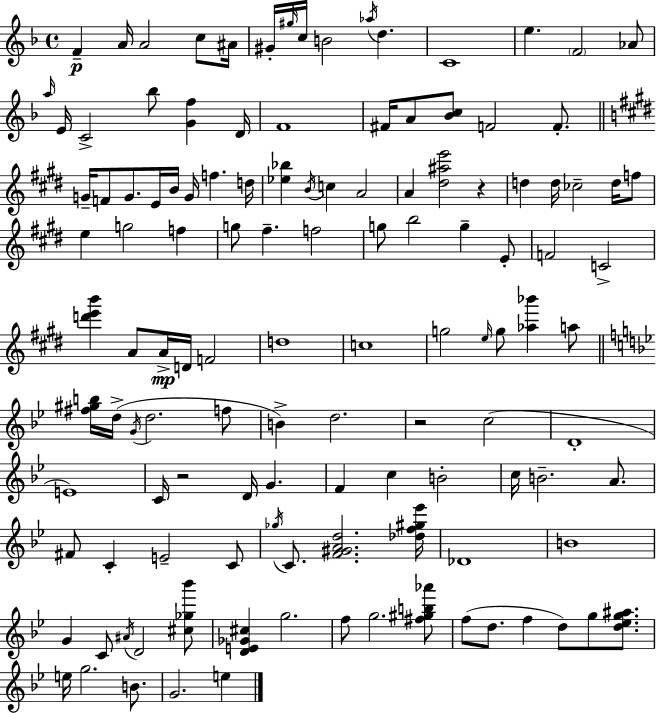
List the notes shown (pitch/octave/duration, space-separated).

F4/q A4/s A4/h C5/e A#4/s G#4/s {G#5/s} C5/s B4/h {Ab5/s} D5/q. C4/w E5/q. F4/h Ab4/e {A5/s} E4/s C4/h Bb5/e [G4,F5]/q D4/s F4/w F#4/s A4/e [Bb4,C5]/e F4/h F4/e. G4/s F4/e G4/e. E4/s B4/s G4/s F5/q. D5/s [Eb5,Bb5]/q {B4/s} C5/q A4/h A4/q [D#5,A#5,E6]/h R/q D5/q D5/s Cb5/h D5/s F5/e E5/q G5/h F5/q G5/e F#5/q. F5/h G5/e B5/h G5/q E4/e F4/h C4/h [D6,E6,B6]/q A4/e A4/s D4/s F4/h D5/w C5/w G5/h {E5/s} G5/e [Ab5,Bb6]/q A5/e [F#5,G#5,B5]/s D5/s {G4/s} D5/h. F5/e B4/q D5/h. R/h C5/h D4/w E4/w C4/s R/h D4/s G4/q. F4/q C5/q B4/h C5/s B4/h. A4/e. F#4/e C4/q E4/h C4/e {Gb5/s} C4/e. [F4,G#4,A4,D5]/h. [Db5,F5,G#5,Eb6]/s Db4/w B4/w G4/q C4/e {A#4/s} D4/h [C#5,Gb5,Bb6]/e [D4,E4,Gb4,C#5]/q G5/h. F5/e G5/h. [F#5,G#5,B5,Ab6]/e F5/e D5/e. F5/q D5/e G5/e [D5,Eb5,G5,A#5]/e. E5/s G5/h. B4/e. G4/h. E5/q